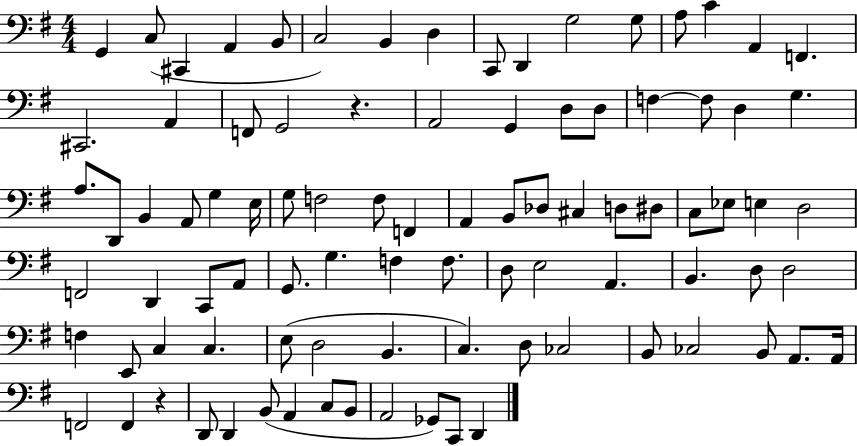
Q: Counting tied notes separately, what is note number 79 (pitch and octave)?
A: F2